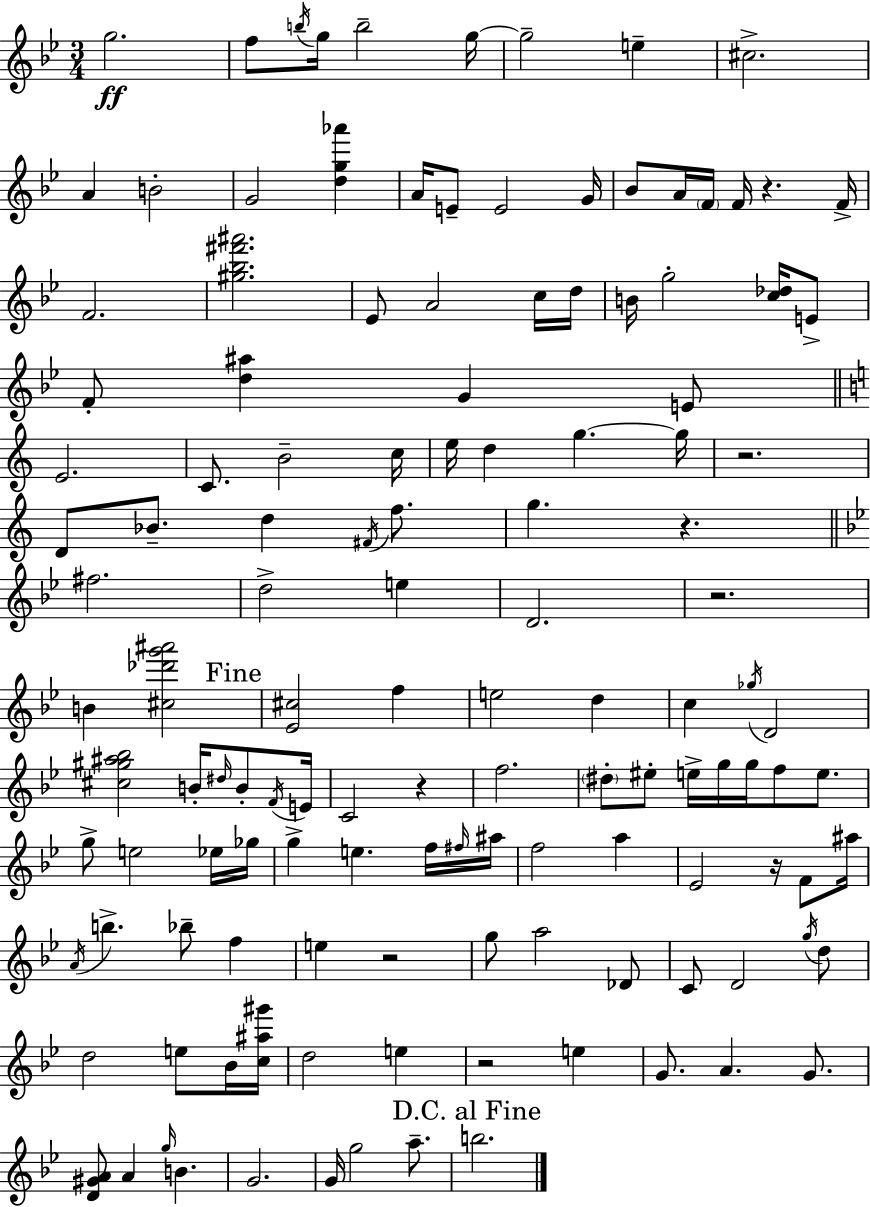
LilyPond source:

{
  \clef treble
  \numericTimeSignature
  \time 3/4
  \key bes \major
  g''2.\ff | f''8 \acciaccatura { b''16 } g''16 b''2-- g''16~ | g''2-- e''4-- | cis''2.-> | \break a'4 b'2-. | g'2 <d'' g'' aes'''>4 | a'16 e'8-- e'2 g'16 | bes'8 a'16 \parenthesize f'16 f'16 r4. f'16-> | \break f'2. | <gis'' bes'' fis''' ais'''>2. | ees'8 a'2 c''16 d''16 | b'16 g''2-. <c'' des''>16 e'8-> | \break f'8-. <d'' ais''>4 g'4 e'8 | \bar "||" \break \key c \major e'2. | c'8. b'2-- c''16 | e''16 d''4 g''4.~ g''16 | r2. | \break d'8 bes'8.-- d''4 \acciaccatura { fis'16 } f''8. | g''4. r4. | \bar "||" \break \key g \minor fis''2. | d''2-> e''4 | d'2. | r2. | \break b'4 <cis'' des''' g''' ais'''>2 | \once \override Score.RehearsalMark.break-visibility = #begin-of-line-invisible \once \override Score.RehearsalMark.self-alignment-X = #RIGHT \mark "Fine" <ees' cis''>2 f''4 | e''2 d''4 | c''4 \acciaccatura { ges''16 } d'2 | \break <cis'' gis'' ais'' bes''>2 b'16-. \grace { dis''16 } b'8-. \acciaccatura { f'16 } e'16 | c'2 r4 | f''2. | \parenthesize dis''8-. eis''8-. e''16-> g''16 g''16 f''8 e''8. | \break g''8-> e''2 ees''16 ges''16 | g''4-> e''4. f''16 \grace { fis''16 } ais''16 | f''2 a''4 | ees'2 r16 f'8 ais''16 | \break \acciaccatura { a'16 } b''4.-> bes''8-- f''4 | e''4 r2 | g''8 a''2 des'8 | c'8 d'2 \acciaccatura { g''16 } d''8 | \break d''2 e''8 bes'16 <c'' ais'' gis'''>16 | d''2 e''4 | r2 e''4 | g'8. a'4. g'8. | \break <d' gis' a'>8 a'4 \grace { g''16 } b'4. | g'2. | g'16 g''2 a''8.-- | b''2. | \break \once \override Score.RehearsalMark.break-visibility = #begin-of-line-invisible \once \override Score.RehearsalMark.self-alignment-X = #RIGHT \mark "D.C. al Fine" \bar "|."
}